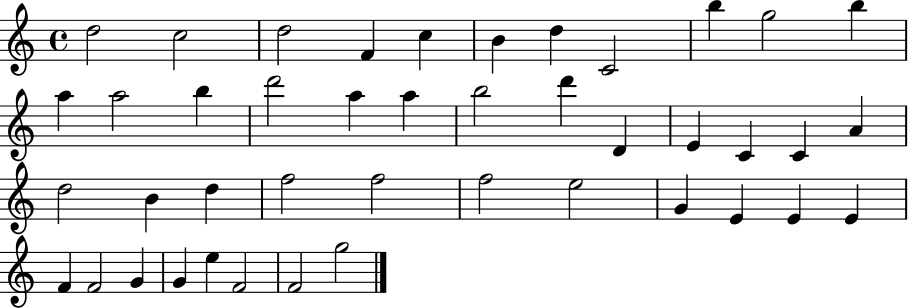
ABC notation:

X:1
T:
M:C
L:1/8
K:C
d4 c4 | d4 F2 c2 | B2 d2 C4 | b2 g4 b2 |
a2 a4 b2 | d'4 a2 a2 | b4 d'2 D2 | E2 C2 C2 A2 |
d4 B2 d2 | f4 f4 | f4 e4 | G2 E2 E2 E2 |
F2 F4 G2 | G2 e2 F4 | F4 g4 |]